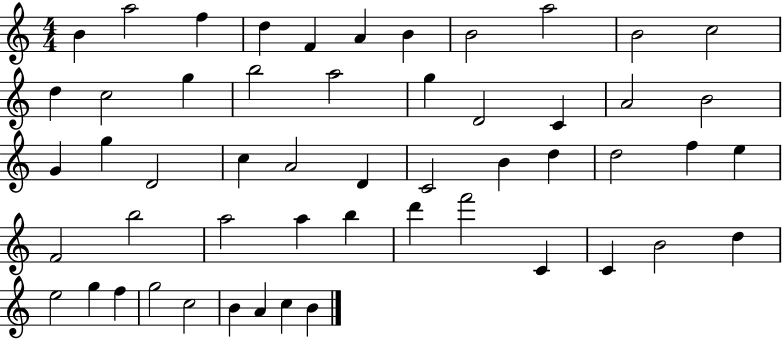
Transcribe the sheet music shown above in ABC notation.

X:1
T:
M:4/4
L:1/8
K:C
B2 a4 f2 | d2 F2 A2 B2 | B4 a4 | B4 c4 |
d2 c4 g2 | b4 a4 | g2 D4 C2 | A4 B4 |
G2 g2 D4 | c2 A4 D2 | C4 B2 d2 | d4 f2 e2 |
F4 b4 | a4 a2 b2 | d'2 f'4 C2 | C2 B4 d2 |
e4 g2 f2 | g4 c4 | B2 A2 c2 B2 |]